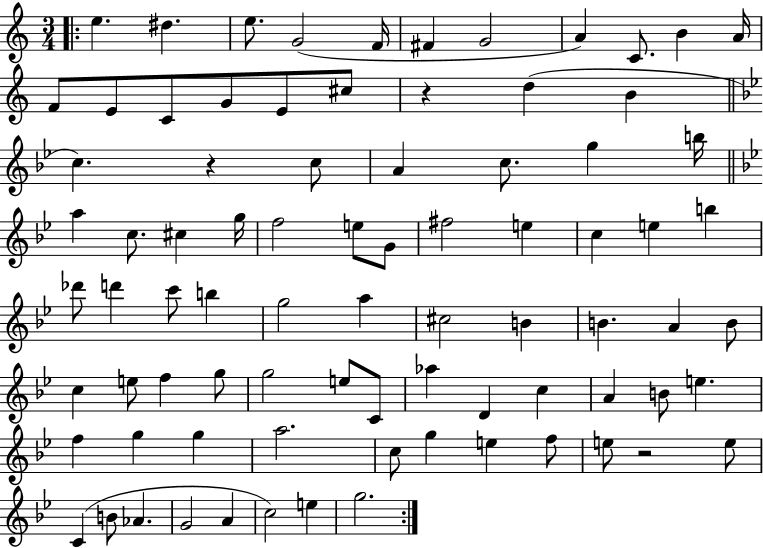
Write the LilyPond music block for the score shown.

{
  \clef treble
  \numericTimeSignature
  \time 3/4
  \key c \major
  \repeat volta 2 { \bar ".|:" e''4. dis''4. | e''8. g'2( f'16 | fis'4 g'2 | a'4) c'8. b'4 a'16 | \break f'8 e'8 c'8 g'8 e'8 cis''8 | r4 d''4( b'4 | \bar "||" \break \key g \minor c''4.) r4 c''8 | a'4 c''8. g''4 b''16 | \bar "||" \break \key bes \major a''4 c''8. cis''4 g''16 | f''2 e''8 g'8 | fis''2 e''4 | c''4 e''4 b''4 | \break des'''8 d'''4 c'''8 b''4 | g''2 a''4 | cis''2 b'4 | b'4. a'4 b'8 | \break c''4 e''8 f''4 g''8 | g''2 e''8 c'8 | aes''4 d'4 c''4 | a'4 b'8 e''4. | \break f''4 g''4 g''4 | a''2. | c''8 g''4 e''4 f''8 | e''8 r2 e''8 | \break c'4( b'8 aes'4. | g'2 a'4 | c''2) e''4 | g''2. | \break }
}